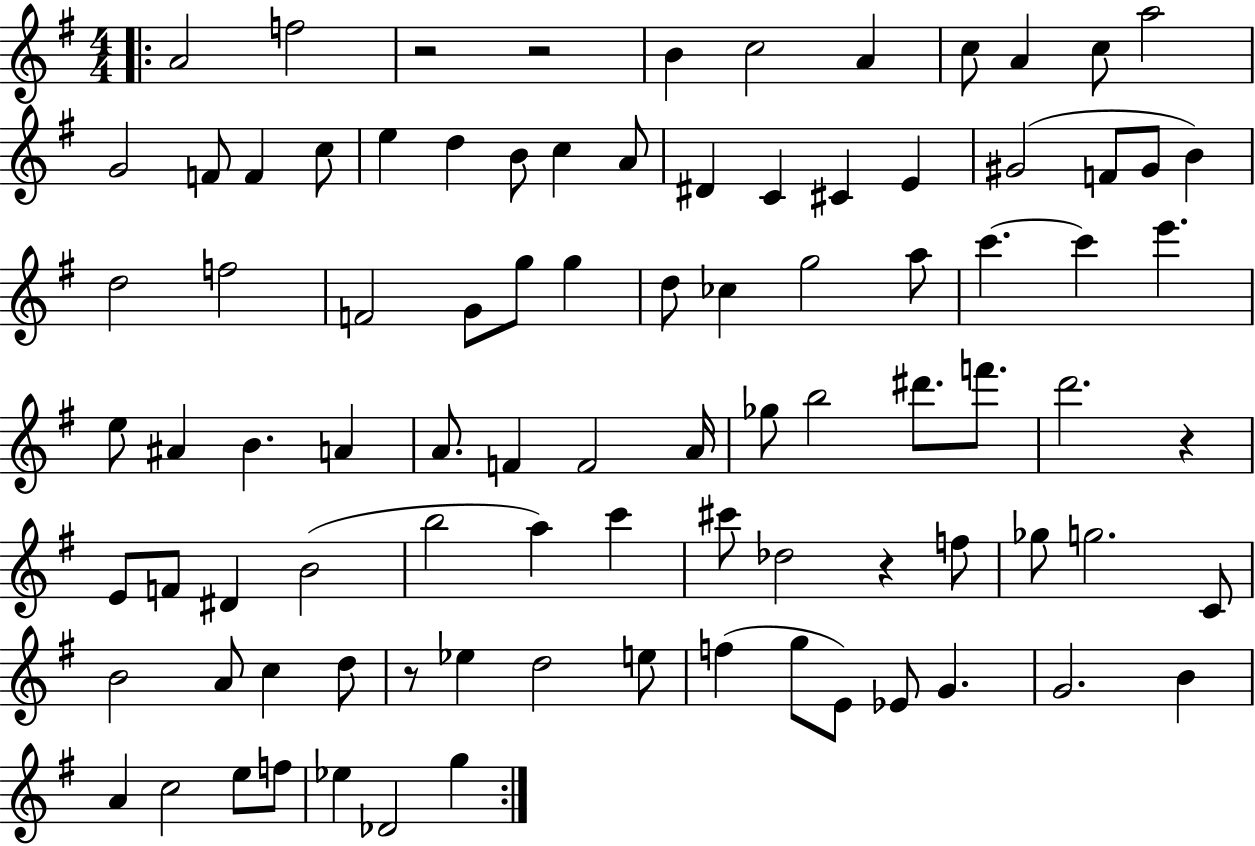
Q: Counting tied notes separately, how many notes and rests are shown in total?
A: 91